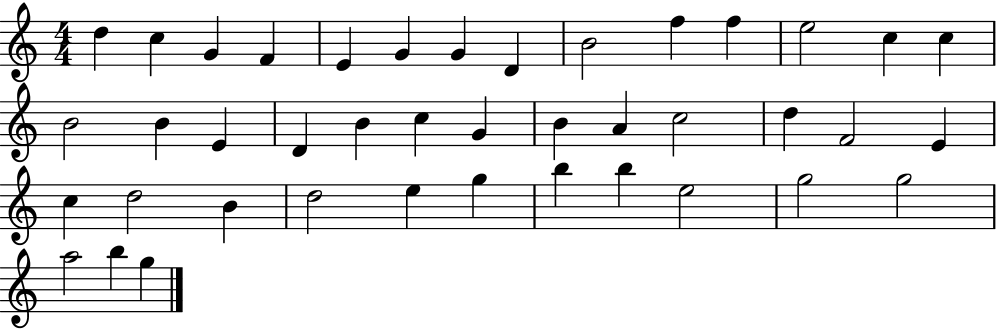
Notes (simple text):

D5/q C5/q G4/q F4/q E4/q G4/q G4/q D4/q B4/h F5/q F5/q E5/h C5/q C5/q B4/h B4/q E4/q D4/q B4/q C5/q G4/q B4/q A4/q C5/h D5/q F4/h E4/q C5/q D5/h B4/q D5/h E5/q G5/q B5/q B5/q E5/h G5/h G5/h A5/h B5/q G5/q